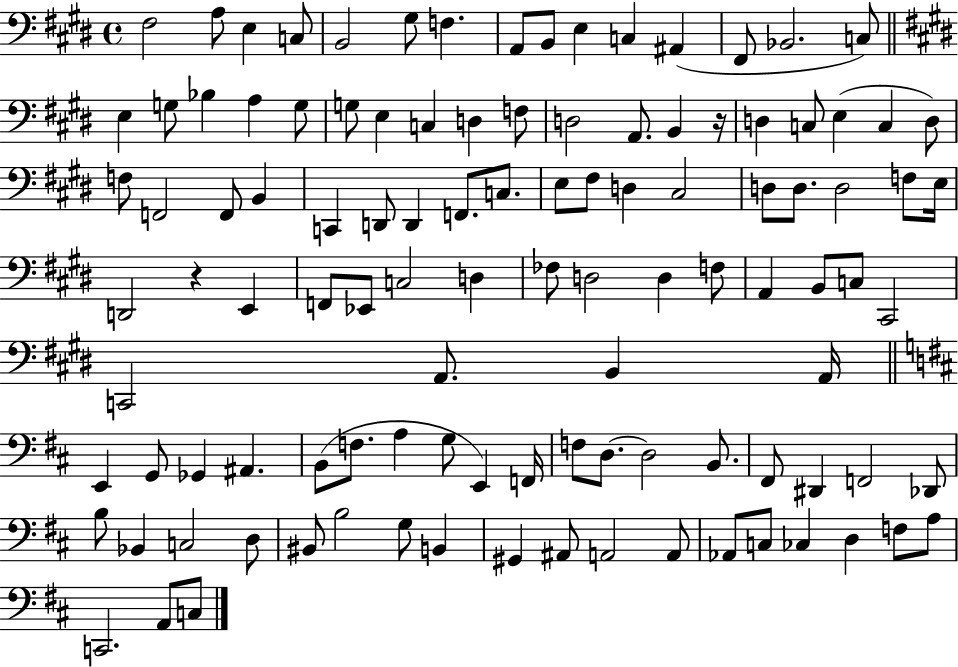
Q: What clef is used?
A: bass